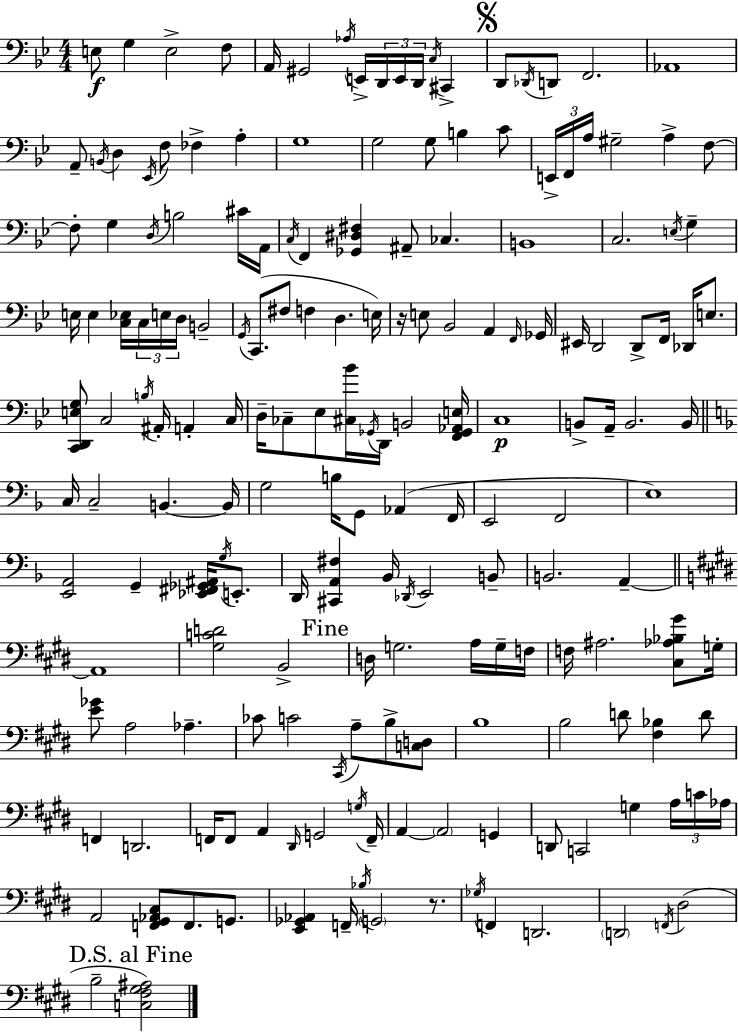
X:1
T:
M:4/4
L:1/8
K:Bb clef=bass
!f!=E, G,2 !accent!=E,4 F, | A,,/2 ^G,,4 {/_A,/2} !accent!=E,,/2 (3D,,/2 =E,,/2 D,,/2 {/C,/2} !accent!^C,,2 !segno!| D,, {/_D,,/2} =D,, F,,6 | _A,,8 |
!tenuto!A,, {/=B,,/2} D,2 {/E,,/2} F, !accent!_F,2 .A,2 | G,8 | G,4 G, =B,2 C | (3!accent!=E,,/2 F,,/2 A,/2 !tenuto!^G,4 !accent!A,2 F,- |
.F, G,2 {/D,/2} =B,4 ^C/2 A,,/2 | {/C,/2} F,,2 [_G,,^D,^F,]2 !tenuto!^A,, _C,3 | =B,,8 | C,6 {/=E,/2} !tenuto!G,2 |
=E,/2 =E,2 [C,_E,]/2 (3C,/2 =E,/2 D,/2 !tenuto!=B,,4 | {/G,,/2} (C,,3/2 ^F, =F,2 D,3 =E,/2) | z/2 =E, B,,4 A,,2 {F,,/2} _G,,/2 | ^E,,/2 D,,4 !accent!D,, F,,/2 _D,,/2 =E,3/2 |
[C,,D,,=E,G,] C,4 {/=B,/2} .^A,,/2 .=A,,2 C,/2 | !tenuto!D,/2 !tenuto!_C, E, [^C,B]/2 {/_G,,/2} D,,/2 =B,,4 [F,,_G,,_A,,=E,]/2 | !p!C,8 | !accent!=B,, !tenuto!A,,/2 =B,,6 =B,,/2 ||
K:Dm clef=bass
C,/2 !tenuto!C,4 =B,,3- =B,,/2 | G,4 =B,/2 G,, (_A,,2 F,,/2 | E,,4 F,,4 | E,8) |
[E,,A,,]4 !tenuto!G,,2 [_E,,^F,,_G,,^A,,]/2 {/=G,/2} .=E,,3/2 | D,,/2 [^C,,A,,^F,]2 B,,/2 {/_D,,/2} E,,4 !tenuto!=B,, | =B,,6 !tenuto!A,,2- ||
K:E clef=bass
A,,8 | [G,=C=D]4 !accent!B,,4 "^Fine"| =D,/2 =G,6 A,/2 !tenuto!=G,/2 =F,/2 | =F,/2 ^A,6 [C,_A,_B,G] .=G,/2 |
[E_G] A,4 !tenuto!_A,3 | _C =C4 {/^C,,/2} !tenuto!A, !accent!B, [=C,=D,] | B,8 | B,4 =D [F,_B,]2 =D |
=F,,2 =D,,6 | =F,,/2 =F,, A,,2 {D,,/2} =G,,4 {/=G,/2} !tenuto!=F,,/2 | A,,2- A,,4 =G,,2 | =D,, =C,,4 =G,2 (3A,/2 =C/2 _A,/2 |
A,,4 [=F,,G,,_A,,C,] =F,,3/2 =G,,3/2 | [E,,_G,,_A,,]2 !tenuto!=F,,/2 {/_B,/2} =G,,4 z3/2 | {/_G,/2} =F,,2 =D,,6 | =D,,4 {/=F,,/2} (^D,4 |
!tenuto!B,4 [=C,F,G,^A,]4) "^D.S. al Fine"|]